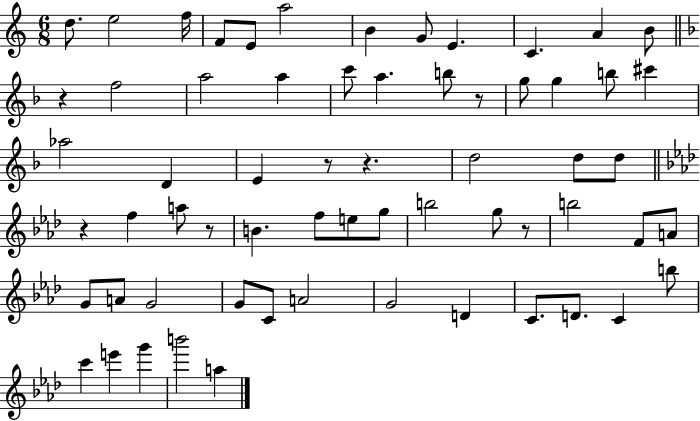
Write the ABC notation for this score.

X:1
T:
M:6/8
L:1/8
K:C
d3/2 e4 f/2 | F E a4 | B2 G E3 | C3 A2 B ||
K:Dm
z2 f4 | a4 a2 | c' a3 =b z | g g2 =b ^c'2 |
_a4 D2 | E2 z z3 | d4 d d ||
K:Ab
z2 f2 =a z | =B3 f =e g | =b4 g z | =b4 F =A |
G =A G4 | G C =A4 | G4 =D2 | C3/2 =D3/2 C2 =b |
c'2 =e'2 g'2 | =b'4 =a2 |]